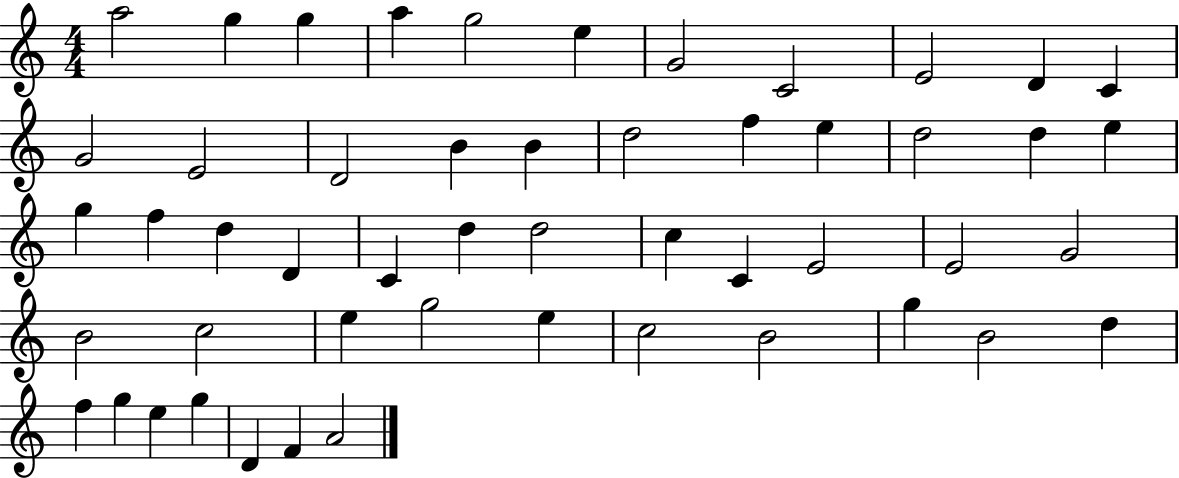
A5/h G5/q G5/q A5/q G5/h E5/q G4/h C4/h E4/h D4/q C4/q G4/h E4/h D4/h B4/q B4/q D5/h F5/q E5/q D5/h D5/q E5/q G5/q F5/q D5/q D4/q C4/q D5/q D5/h C5/q C4/q E4/h E4/h G4/h B4/h C5/h E5/q G5/h E5/q C5/h B4/h G5/q B4/h D5/q F5/q G5/q E5/q G5/q D4/q F4/q A4/h